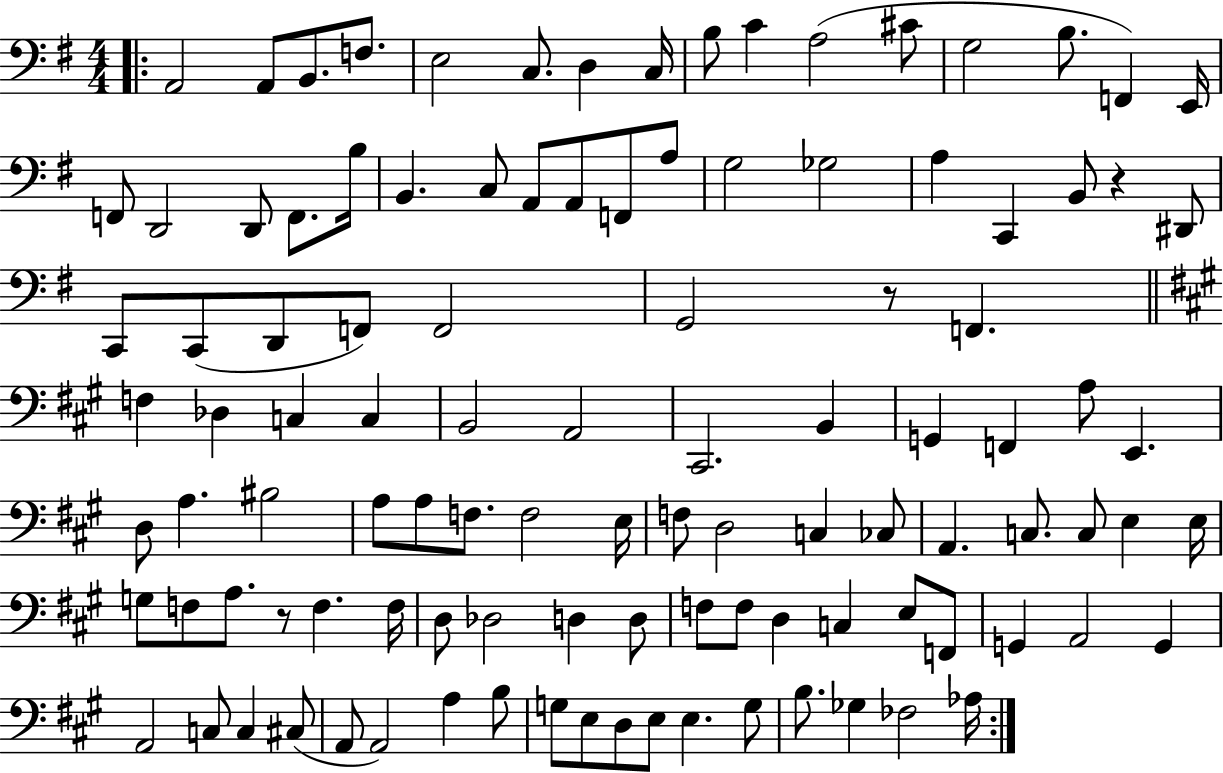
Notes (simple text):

A2/h A2/e B2/e. F3/e. E3/h C3/e. D3/q C3/s B3/e C4/q A3/h C#4/e G3/h B3/e. F2/q E2/s F2/e D2/h D2/e F2/e. B3/s B2/q. C3/e A2/e A2/e F2/e A3/e G3/h Gb3/h A3/q C2/q B2/e R/q D#2/e C2/e C2/e D2/e F2/e F2/h G2/h R/e F2/q. F3/q Db3/q C3/q C3/q B2/h A2/h C#2/h. B2/q G2/q F2/q A3/e E2/q. D3/e A3/q. B#3/h A3/e A3/e F3/e. F3/h E3/s F3/e D3/h C3/q Cb3/e A2/q. C3/e. C3/e E3/q E3/s G3/e F3/e A3/e. R/e F3/q. F3/s D3/e Db3/h D3/q D3/e F3/e F3/e D3/q C3/q E3/e F2/e G2/q A2/h G2/q A2/h C3/e C3/q C#3/e A2/e A2/h A3/q B3/e G3/e E3/e D3/e E3/e E3/q. G3/e B3/e. Gb3/q Fb3/h Ab3/s